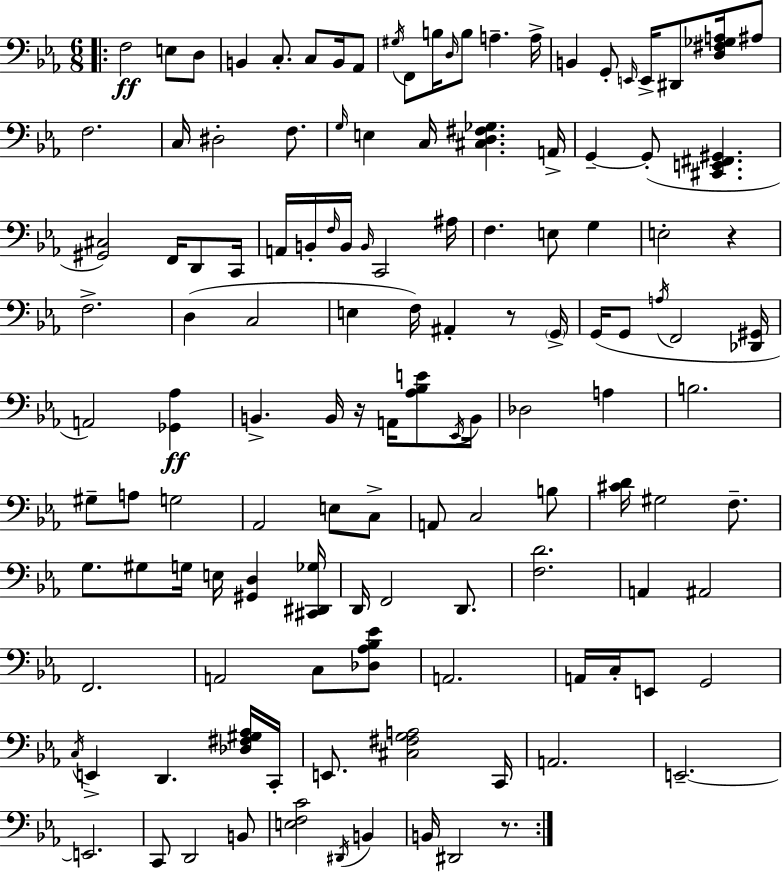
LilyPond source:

{
  \clef bass
  \numericTimeSignature
  \time 6/8
  \key ees \major
  \repeat volta 2 { \bar ".|:" f2\ff e8 d8 | b,4 c8.-. c8 b,16 aes,8 | \acciaccatura { gis16 } f,8 b16 \grace { d16 } b8 a4.-- a16-> | b,4 g,8-. \grace { e,16 } e,16-> dis,8 <d fis ges a>16 ais8 | \break f2. | c16 dis2-. f8. | \grace { g16 } e4 c16 <cis d fis ges>4. a,16-> | g,4--~ g,8-.( <cis, e, fis, gis,>4. | \break <gis, cis>2) f,16 d,8 c,16 | a,16 b,16-. \grace { f16 } b,16 \grace { b,16 } c,2 ais16 | f4. e8 g4 | e2-. r4 | \break f2.-> | d4( c2 | e4 f16) ais,4-. r8 \parenthesize g,16-> | g,16( g,8 \acciaccatura { a16 } f,2 <des, gis,>16 | \break a,2) <ges, aes>4\ff | b,4.-> b,16 r16 a,16 <aes bes e'>8 \acciaccatura { ees,16 } b,16 | des2 a4 | b2. | \break gis8-- a8 g2 | aes,2 e8 c8-> | a,8 c2 b8 | <cis' d'>16 gis2 f8.-- | \break g8. gis8 g16 e16 <gis, d>4 <cis, dis, ges>16 | d,16 f,2 d,8. | <f d'>2. | a,4 ais,2 | \break f,2. | a,2 c8 <des aes bes ees'>8 | a,2. | a,16 c16-. e,8 g,2 | \break \acciaccatura { c16 } e,4-> d,4. <des fis gis aes>16 c,16-. | e,8. <cis fis g a>2 c,16 | a,2. | e,2.--~ | \break e,2. | c,8 d,2 b,8 | <e f c'>2 \acciaccatura { dis,16 } b,4 | b,16 dis,2 r8. | \break }
}